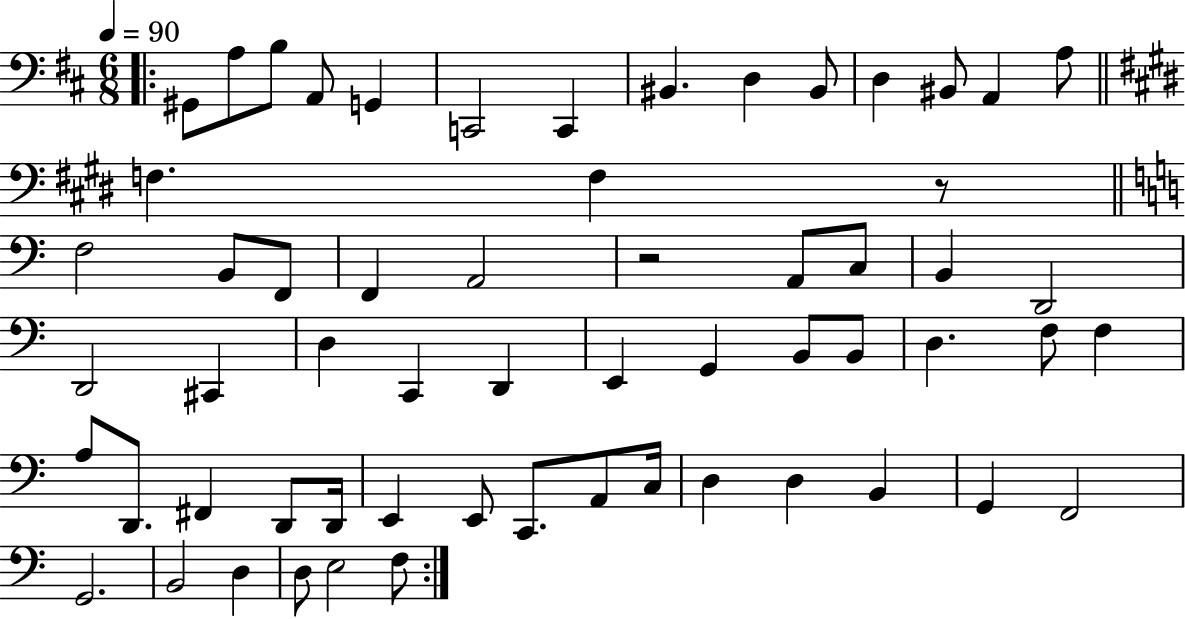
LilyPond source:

{
  \clef bass
  \numericTimeSignature
  \time 6/8
  \key d \major
  \tempo 4 = 90
  \repeat volta 2 { \bar ".|:" gis,8 a8 b8 a,8 g,4 | c,2 c,4 | bis,4. d4 bis,8 | d4 bis,8 a,4 a8 | \break \bar "||" \break \key e \major f4. f4 r8 | \bar "||" \break \key c \major f2 b,8 f,8 | f,4 a,2 | r2 a,8 c8 | b,4 d,2 | \break d,2 cis,4 | d4 c,4 d,4 | e,4 g,4 b,8 b,8 | d4. f8 f4 | \break a8 d,8. fis,4 d,8 d,16 | e,4 e,8 c,8. a,8 c16 | d4 d4 b,4 | g,4 f,2 | \break g,2. | b,2 d4 | d8 e2 f8 | }
}